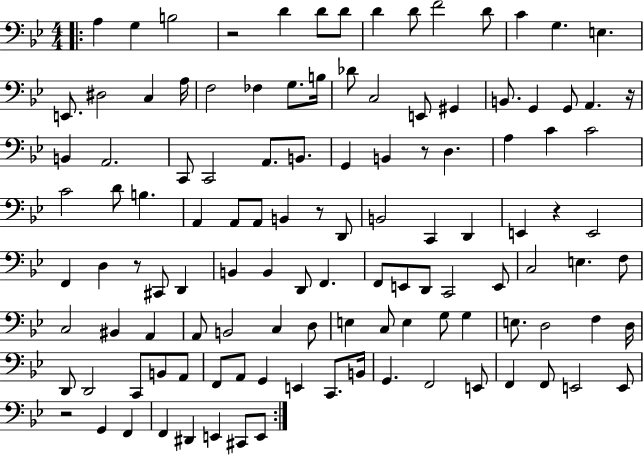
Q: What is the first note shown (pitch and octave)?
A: A3